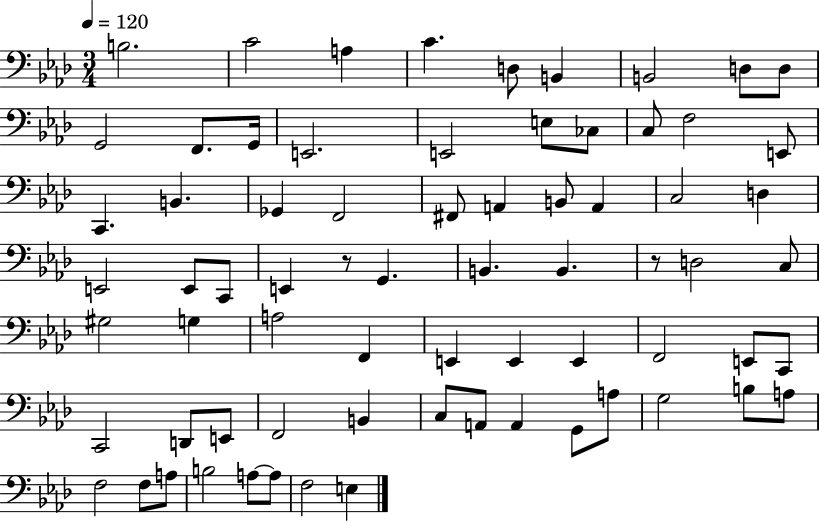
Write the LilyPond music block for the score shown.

{
  \clef bass
  \numericTimeSignature
  \time 3/4
  \key aes \major
  \tempo 4 = 120
  b2. | c'2 a4 | c'4. d8 b,4 | b,2 d8 d8 | \break g,2 f,8. g,16 | e,2. | e,2 e8 ces8 | c8 f2 e,8 | \break c,4. b,4. | ges,4 f,2 | fis,8 a,4 b,8 a,4 | c2 d4 | \break e,2 e,8 c,8 | e,4 r8 g,4. | b,4. b,4. | r8 d2 c8 | \break gis2 g4 | a2 f,4 | e,4 e,4 e,4 | f,2 e,8 c,8 | \break c,2 d,8 e,8 | f,2 b,4 | c8 a,8 a,4 g,8 a8 | g2 b8 a8 | \break f2 f8 a8 | b2 a8~ a8 | f2 e4 | \bar "|."
}